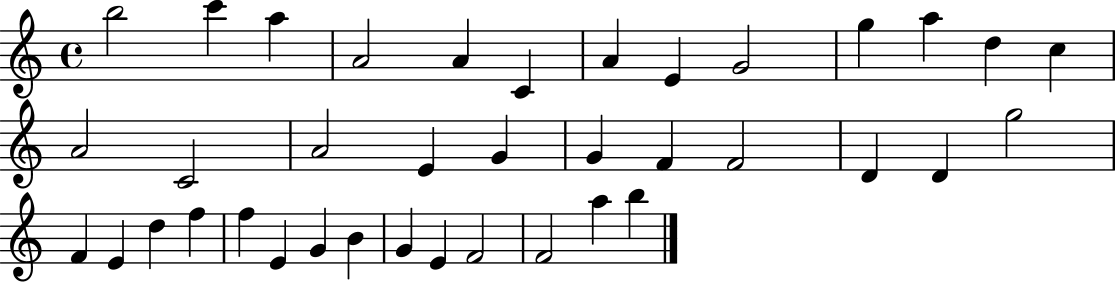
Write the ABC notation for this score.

X:1
T:
M:C
L:1/8
K:C
b4 c'2 a2 | A4 A2 C2 | A2 E2 G4 | g2 a2 d2 c2 |
A4 C4 | A4 E2 G2 | G2 F2 F4 | D2 D2 g4 |
F2 E2 d2 f2 | f2 E2 G2 B2 | G2 E2 F4 | F4 a2 b2 |]